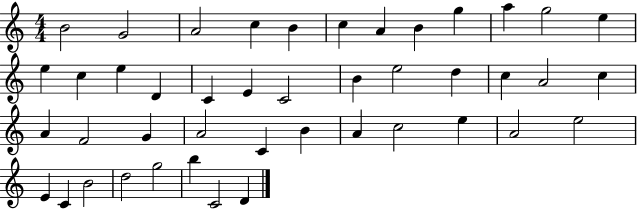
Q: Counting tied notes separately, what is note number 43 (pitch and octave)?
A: C4